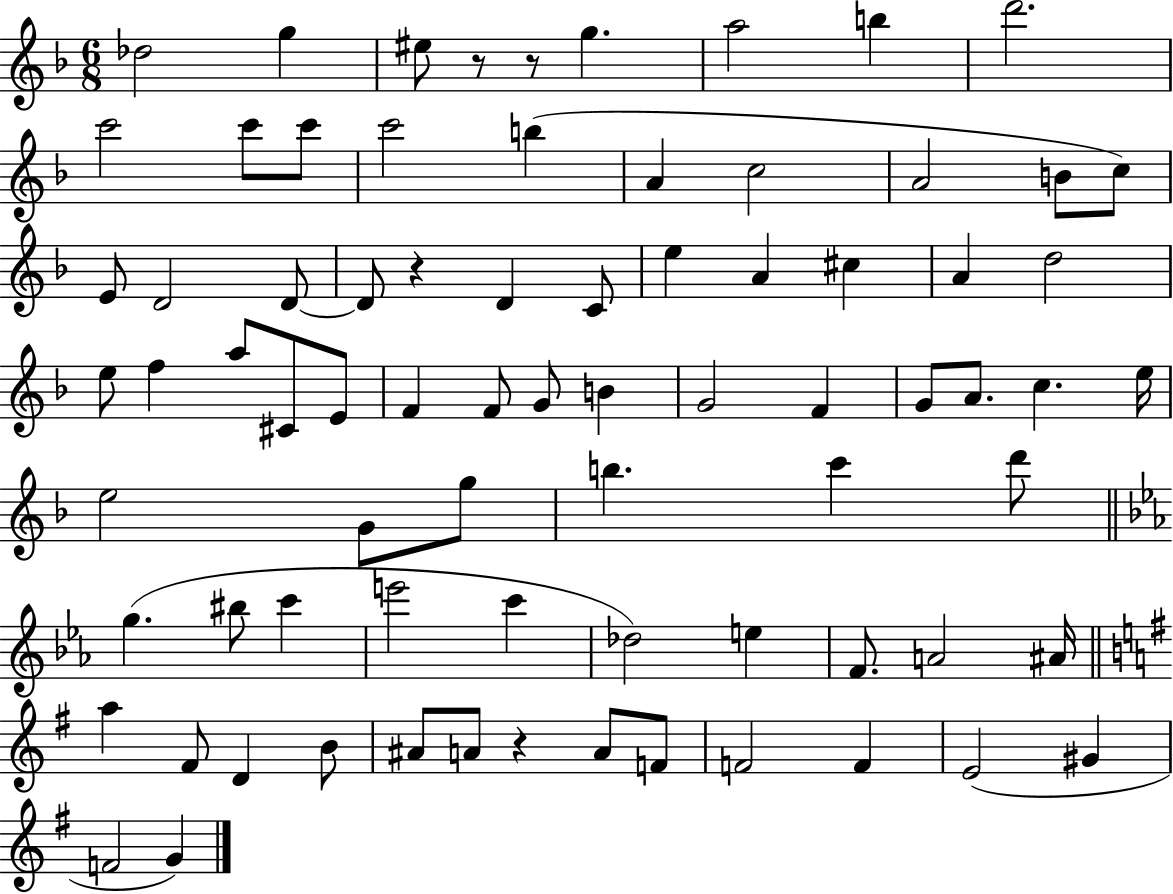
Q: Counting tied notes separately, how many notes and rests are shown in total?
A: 77